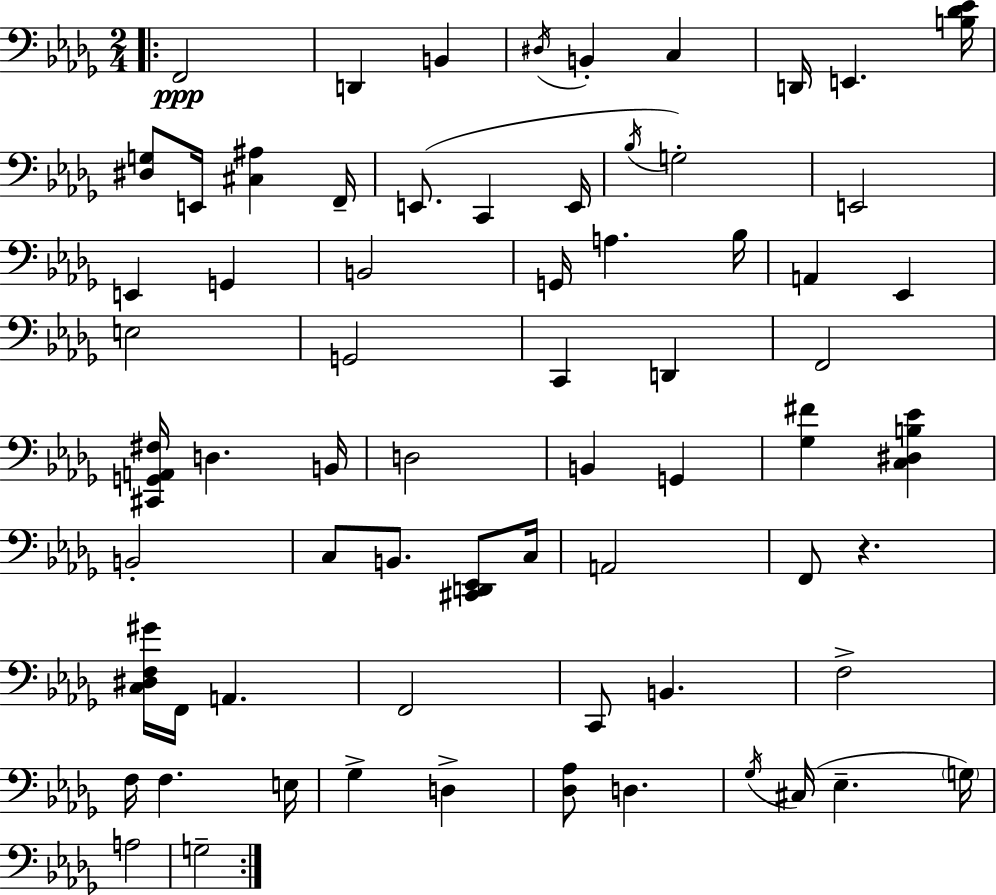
{
  \clef bass
  \numericTimeSignature
  \time 2/4
  \key bes \minor
  \repeat volta 2 { \bar ".|:" f,2\ppp | d,4 b,4 | \acciaccatura { dis16 } b,4-. c4 | d,16 e,4. <b des' ees'>16 | \break <dis g>8 e,16 <cis ais>4 f,16-- | e,8.( c,4 e,16 | \acciaccatura { bes16 }) g2-. | e,2 | \break e,4 g,4 | b,2 | g,16 a4. bes16 | a,4 ees,4 | \break e2 | g,2 | c,4 d,4 | f,2 | \break <cis, g, a, fis>16 d4. b,16 | d2 | b,4 g,4 | <ges fis'>4 <c dis b ees'>4 | \break b,2-. | c8 b,8. <cis, d, ees,>8 c16 | a,2 | f,8 r4. | \break <c dis f gis'>16 f,16 a,4. | f,2 | c,8 b,4. | f2-> | \break f16 f4. e16 | ges4-> d4-> | <des aes>8 d4. | \acciaccatura { ges16 } cis16( ees4.-- \parenthesize g16) | \break a2 | g2-- | }
}